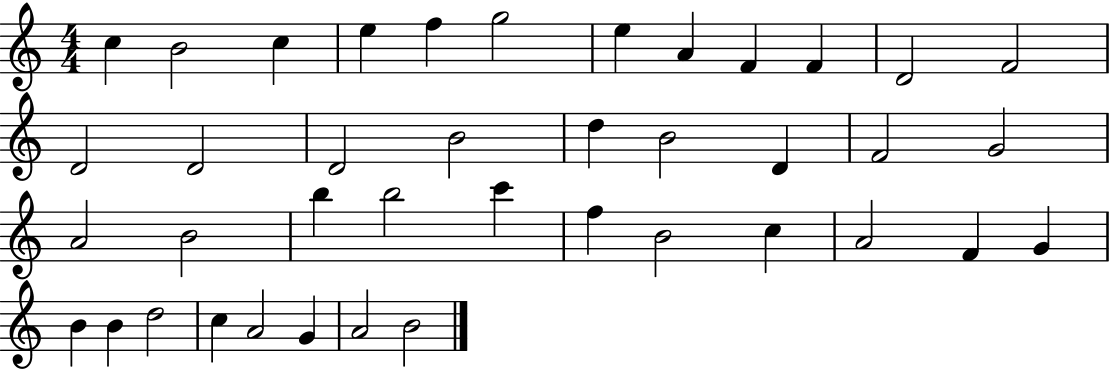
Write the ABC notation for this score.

X:1
T:
M:4/4
L:1/8
K:C
c2 B4 c2 | e2 f2 g4 | e2 A2 F2 F2 | D4 F4 |
D4 D4 | D4 B4 | d2 B4 D2 | F4 G4 |
A4 B4 | b2 b4 c'2 | f2 B4 c2 | A4 F2 G2 |
B2 B2 d4 | c2 A4 G2 | A4 B4 |]